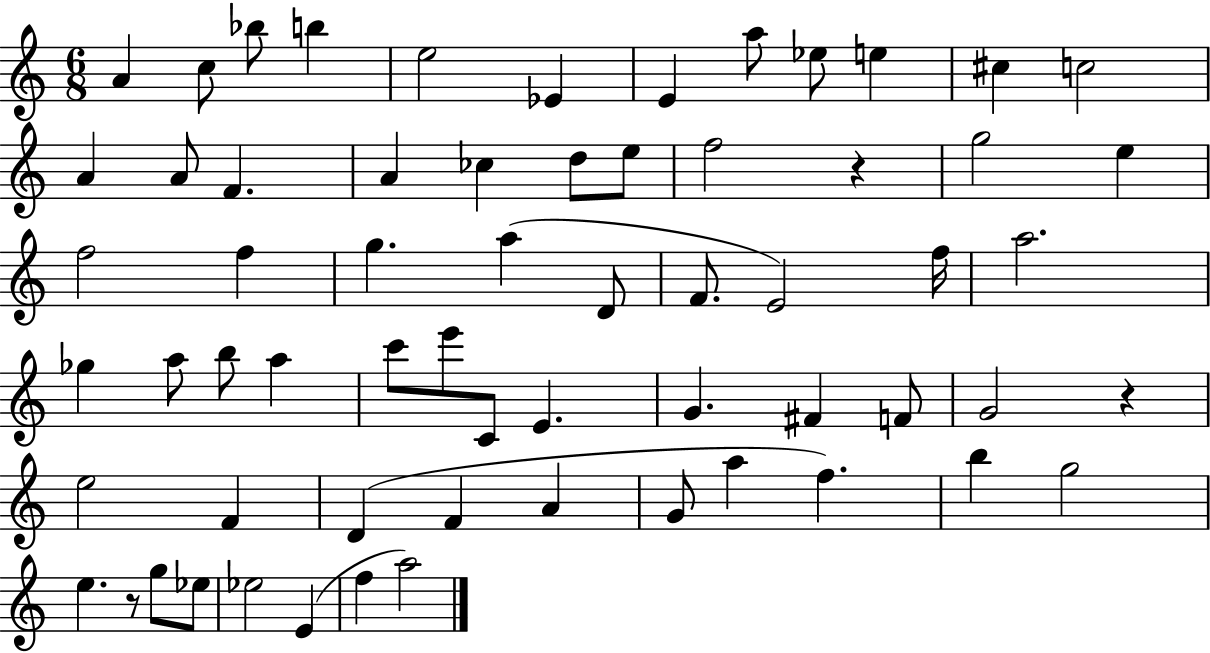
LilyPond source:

{
  \clef treble
  \numericTimeSignature
  \time 6/8
  \key c \major
  a'4 c''8 bes''8 b''4 | e''2 ees'4 | e'4 a''8 ees''8 e''4 | cis''4 c''2 | \break a'4 a'8 f'4. | a'4 ces''4 d''8 e''8 | f''2 r4 | g''2 e''4 | \break f''2 f''4 | g''4. a''4( d'8 | f'8. e'2) f''16 | a''2. | \break ges''4 a''8 b''8 a''4 | c'''8 e'''8 c'8 e'4. | g'4. fis'4 f'8 | g'2 r4 | \break e''2 f'4 | d'4( f'4 a'4 | g'8 a''4 f''4.) | b''4 g''2 | \break e''4. r8 g''8 ees''8 | ees''2 e'4( | f''4 a''2) | \bar "|."
}